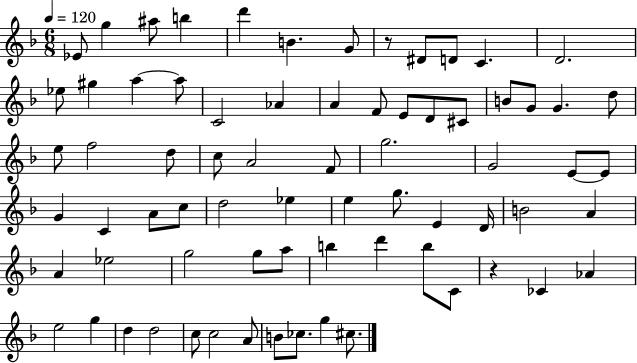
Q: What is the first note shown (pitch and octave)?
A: Eb4